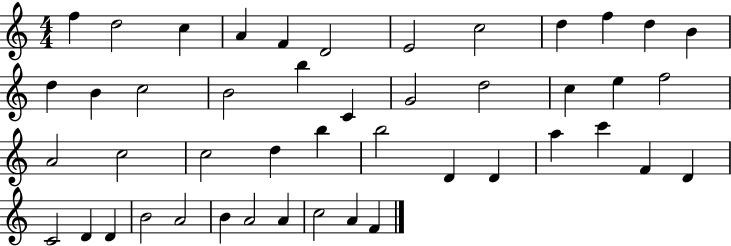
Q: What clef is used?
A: treble